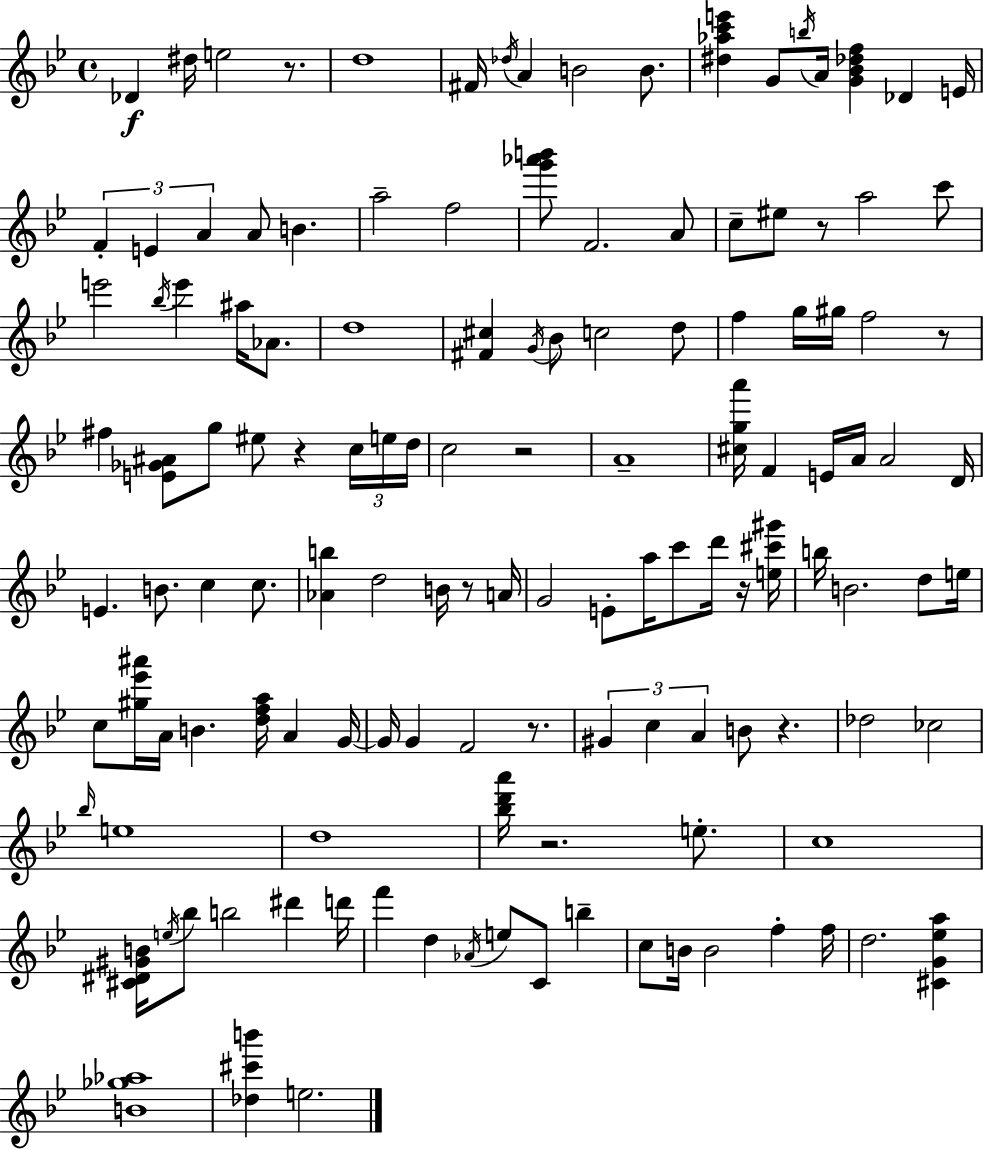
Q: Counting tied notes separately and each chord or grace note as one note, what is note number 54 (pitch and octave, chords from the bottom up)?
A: A4